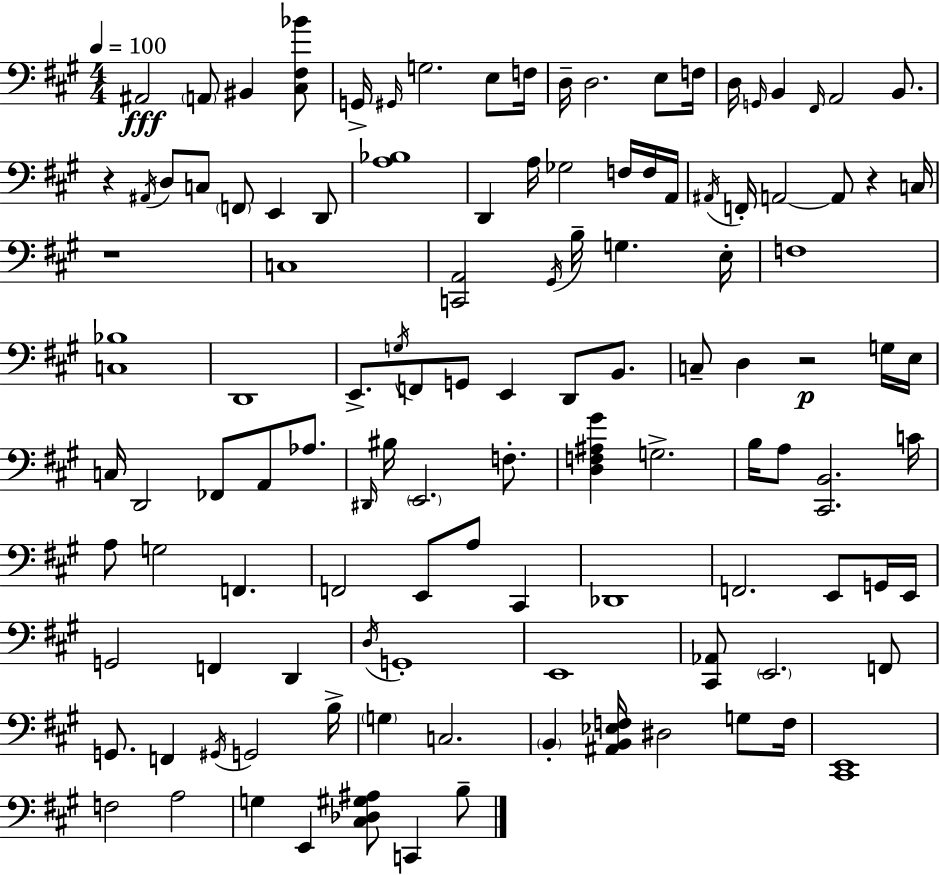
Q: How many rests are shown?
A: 4